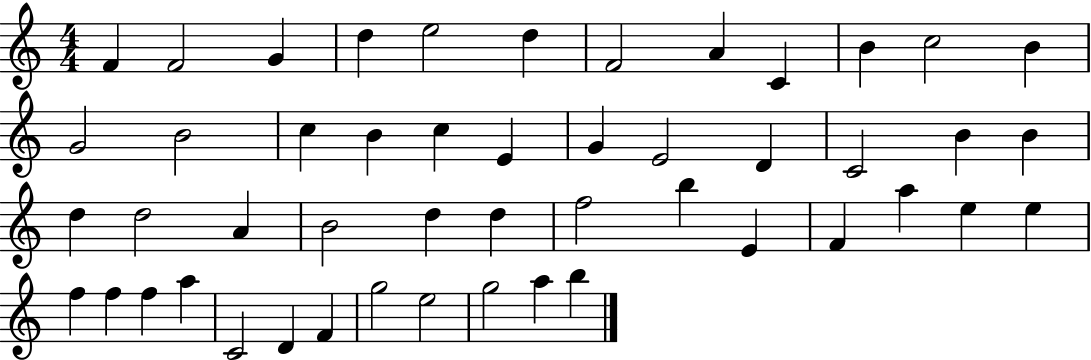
X:1
T:
M:4/4
L:1/8
K:C
F2 F4 G2 | d2 e4 d2 | F4 A2 C2 | B2 c4 B2 |
G4 B4 | c2 B2 c2 E2 | G2 E4 D2 | C4 B2 B2 |
d2 d4 A2 | B4 d2 d2 | f4 b2 E2 | F2 a2 e2 e2 |
f2 f2 f2 a2 | C4 D2 F2 | g4 e4 | g4 a2 b2 |]